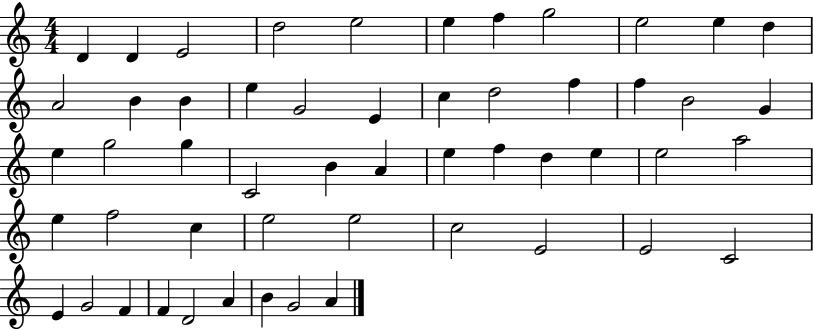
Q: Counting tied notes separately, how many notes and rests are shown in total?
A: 53